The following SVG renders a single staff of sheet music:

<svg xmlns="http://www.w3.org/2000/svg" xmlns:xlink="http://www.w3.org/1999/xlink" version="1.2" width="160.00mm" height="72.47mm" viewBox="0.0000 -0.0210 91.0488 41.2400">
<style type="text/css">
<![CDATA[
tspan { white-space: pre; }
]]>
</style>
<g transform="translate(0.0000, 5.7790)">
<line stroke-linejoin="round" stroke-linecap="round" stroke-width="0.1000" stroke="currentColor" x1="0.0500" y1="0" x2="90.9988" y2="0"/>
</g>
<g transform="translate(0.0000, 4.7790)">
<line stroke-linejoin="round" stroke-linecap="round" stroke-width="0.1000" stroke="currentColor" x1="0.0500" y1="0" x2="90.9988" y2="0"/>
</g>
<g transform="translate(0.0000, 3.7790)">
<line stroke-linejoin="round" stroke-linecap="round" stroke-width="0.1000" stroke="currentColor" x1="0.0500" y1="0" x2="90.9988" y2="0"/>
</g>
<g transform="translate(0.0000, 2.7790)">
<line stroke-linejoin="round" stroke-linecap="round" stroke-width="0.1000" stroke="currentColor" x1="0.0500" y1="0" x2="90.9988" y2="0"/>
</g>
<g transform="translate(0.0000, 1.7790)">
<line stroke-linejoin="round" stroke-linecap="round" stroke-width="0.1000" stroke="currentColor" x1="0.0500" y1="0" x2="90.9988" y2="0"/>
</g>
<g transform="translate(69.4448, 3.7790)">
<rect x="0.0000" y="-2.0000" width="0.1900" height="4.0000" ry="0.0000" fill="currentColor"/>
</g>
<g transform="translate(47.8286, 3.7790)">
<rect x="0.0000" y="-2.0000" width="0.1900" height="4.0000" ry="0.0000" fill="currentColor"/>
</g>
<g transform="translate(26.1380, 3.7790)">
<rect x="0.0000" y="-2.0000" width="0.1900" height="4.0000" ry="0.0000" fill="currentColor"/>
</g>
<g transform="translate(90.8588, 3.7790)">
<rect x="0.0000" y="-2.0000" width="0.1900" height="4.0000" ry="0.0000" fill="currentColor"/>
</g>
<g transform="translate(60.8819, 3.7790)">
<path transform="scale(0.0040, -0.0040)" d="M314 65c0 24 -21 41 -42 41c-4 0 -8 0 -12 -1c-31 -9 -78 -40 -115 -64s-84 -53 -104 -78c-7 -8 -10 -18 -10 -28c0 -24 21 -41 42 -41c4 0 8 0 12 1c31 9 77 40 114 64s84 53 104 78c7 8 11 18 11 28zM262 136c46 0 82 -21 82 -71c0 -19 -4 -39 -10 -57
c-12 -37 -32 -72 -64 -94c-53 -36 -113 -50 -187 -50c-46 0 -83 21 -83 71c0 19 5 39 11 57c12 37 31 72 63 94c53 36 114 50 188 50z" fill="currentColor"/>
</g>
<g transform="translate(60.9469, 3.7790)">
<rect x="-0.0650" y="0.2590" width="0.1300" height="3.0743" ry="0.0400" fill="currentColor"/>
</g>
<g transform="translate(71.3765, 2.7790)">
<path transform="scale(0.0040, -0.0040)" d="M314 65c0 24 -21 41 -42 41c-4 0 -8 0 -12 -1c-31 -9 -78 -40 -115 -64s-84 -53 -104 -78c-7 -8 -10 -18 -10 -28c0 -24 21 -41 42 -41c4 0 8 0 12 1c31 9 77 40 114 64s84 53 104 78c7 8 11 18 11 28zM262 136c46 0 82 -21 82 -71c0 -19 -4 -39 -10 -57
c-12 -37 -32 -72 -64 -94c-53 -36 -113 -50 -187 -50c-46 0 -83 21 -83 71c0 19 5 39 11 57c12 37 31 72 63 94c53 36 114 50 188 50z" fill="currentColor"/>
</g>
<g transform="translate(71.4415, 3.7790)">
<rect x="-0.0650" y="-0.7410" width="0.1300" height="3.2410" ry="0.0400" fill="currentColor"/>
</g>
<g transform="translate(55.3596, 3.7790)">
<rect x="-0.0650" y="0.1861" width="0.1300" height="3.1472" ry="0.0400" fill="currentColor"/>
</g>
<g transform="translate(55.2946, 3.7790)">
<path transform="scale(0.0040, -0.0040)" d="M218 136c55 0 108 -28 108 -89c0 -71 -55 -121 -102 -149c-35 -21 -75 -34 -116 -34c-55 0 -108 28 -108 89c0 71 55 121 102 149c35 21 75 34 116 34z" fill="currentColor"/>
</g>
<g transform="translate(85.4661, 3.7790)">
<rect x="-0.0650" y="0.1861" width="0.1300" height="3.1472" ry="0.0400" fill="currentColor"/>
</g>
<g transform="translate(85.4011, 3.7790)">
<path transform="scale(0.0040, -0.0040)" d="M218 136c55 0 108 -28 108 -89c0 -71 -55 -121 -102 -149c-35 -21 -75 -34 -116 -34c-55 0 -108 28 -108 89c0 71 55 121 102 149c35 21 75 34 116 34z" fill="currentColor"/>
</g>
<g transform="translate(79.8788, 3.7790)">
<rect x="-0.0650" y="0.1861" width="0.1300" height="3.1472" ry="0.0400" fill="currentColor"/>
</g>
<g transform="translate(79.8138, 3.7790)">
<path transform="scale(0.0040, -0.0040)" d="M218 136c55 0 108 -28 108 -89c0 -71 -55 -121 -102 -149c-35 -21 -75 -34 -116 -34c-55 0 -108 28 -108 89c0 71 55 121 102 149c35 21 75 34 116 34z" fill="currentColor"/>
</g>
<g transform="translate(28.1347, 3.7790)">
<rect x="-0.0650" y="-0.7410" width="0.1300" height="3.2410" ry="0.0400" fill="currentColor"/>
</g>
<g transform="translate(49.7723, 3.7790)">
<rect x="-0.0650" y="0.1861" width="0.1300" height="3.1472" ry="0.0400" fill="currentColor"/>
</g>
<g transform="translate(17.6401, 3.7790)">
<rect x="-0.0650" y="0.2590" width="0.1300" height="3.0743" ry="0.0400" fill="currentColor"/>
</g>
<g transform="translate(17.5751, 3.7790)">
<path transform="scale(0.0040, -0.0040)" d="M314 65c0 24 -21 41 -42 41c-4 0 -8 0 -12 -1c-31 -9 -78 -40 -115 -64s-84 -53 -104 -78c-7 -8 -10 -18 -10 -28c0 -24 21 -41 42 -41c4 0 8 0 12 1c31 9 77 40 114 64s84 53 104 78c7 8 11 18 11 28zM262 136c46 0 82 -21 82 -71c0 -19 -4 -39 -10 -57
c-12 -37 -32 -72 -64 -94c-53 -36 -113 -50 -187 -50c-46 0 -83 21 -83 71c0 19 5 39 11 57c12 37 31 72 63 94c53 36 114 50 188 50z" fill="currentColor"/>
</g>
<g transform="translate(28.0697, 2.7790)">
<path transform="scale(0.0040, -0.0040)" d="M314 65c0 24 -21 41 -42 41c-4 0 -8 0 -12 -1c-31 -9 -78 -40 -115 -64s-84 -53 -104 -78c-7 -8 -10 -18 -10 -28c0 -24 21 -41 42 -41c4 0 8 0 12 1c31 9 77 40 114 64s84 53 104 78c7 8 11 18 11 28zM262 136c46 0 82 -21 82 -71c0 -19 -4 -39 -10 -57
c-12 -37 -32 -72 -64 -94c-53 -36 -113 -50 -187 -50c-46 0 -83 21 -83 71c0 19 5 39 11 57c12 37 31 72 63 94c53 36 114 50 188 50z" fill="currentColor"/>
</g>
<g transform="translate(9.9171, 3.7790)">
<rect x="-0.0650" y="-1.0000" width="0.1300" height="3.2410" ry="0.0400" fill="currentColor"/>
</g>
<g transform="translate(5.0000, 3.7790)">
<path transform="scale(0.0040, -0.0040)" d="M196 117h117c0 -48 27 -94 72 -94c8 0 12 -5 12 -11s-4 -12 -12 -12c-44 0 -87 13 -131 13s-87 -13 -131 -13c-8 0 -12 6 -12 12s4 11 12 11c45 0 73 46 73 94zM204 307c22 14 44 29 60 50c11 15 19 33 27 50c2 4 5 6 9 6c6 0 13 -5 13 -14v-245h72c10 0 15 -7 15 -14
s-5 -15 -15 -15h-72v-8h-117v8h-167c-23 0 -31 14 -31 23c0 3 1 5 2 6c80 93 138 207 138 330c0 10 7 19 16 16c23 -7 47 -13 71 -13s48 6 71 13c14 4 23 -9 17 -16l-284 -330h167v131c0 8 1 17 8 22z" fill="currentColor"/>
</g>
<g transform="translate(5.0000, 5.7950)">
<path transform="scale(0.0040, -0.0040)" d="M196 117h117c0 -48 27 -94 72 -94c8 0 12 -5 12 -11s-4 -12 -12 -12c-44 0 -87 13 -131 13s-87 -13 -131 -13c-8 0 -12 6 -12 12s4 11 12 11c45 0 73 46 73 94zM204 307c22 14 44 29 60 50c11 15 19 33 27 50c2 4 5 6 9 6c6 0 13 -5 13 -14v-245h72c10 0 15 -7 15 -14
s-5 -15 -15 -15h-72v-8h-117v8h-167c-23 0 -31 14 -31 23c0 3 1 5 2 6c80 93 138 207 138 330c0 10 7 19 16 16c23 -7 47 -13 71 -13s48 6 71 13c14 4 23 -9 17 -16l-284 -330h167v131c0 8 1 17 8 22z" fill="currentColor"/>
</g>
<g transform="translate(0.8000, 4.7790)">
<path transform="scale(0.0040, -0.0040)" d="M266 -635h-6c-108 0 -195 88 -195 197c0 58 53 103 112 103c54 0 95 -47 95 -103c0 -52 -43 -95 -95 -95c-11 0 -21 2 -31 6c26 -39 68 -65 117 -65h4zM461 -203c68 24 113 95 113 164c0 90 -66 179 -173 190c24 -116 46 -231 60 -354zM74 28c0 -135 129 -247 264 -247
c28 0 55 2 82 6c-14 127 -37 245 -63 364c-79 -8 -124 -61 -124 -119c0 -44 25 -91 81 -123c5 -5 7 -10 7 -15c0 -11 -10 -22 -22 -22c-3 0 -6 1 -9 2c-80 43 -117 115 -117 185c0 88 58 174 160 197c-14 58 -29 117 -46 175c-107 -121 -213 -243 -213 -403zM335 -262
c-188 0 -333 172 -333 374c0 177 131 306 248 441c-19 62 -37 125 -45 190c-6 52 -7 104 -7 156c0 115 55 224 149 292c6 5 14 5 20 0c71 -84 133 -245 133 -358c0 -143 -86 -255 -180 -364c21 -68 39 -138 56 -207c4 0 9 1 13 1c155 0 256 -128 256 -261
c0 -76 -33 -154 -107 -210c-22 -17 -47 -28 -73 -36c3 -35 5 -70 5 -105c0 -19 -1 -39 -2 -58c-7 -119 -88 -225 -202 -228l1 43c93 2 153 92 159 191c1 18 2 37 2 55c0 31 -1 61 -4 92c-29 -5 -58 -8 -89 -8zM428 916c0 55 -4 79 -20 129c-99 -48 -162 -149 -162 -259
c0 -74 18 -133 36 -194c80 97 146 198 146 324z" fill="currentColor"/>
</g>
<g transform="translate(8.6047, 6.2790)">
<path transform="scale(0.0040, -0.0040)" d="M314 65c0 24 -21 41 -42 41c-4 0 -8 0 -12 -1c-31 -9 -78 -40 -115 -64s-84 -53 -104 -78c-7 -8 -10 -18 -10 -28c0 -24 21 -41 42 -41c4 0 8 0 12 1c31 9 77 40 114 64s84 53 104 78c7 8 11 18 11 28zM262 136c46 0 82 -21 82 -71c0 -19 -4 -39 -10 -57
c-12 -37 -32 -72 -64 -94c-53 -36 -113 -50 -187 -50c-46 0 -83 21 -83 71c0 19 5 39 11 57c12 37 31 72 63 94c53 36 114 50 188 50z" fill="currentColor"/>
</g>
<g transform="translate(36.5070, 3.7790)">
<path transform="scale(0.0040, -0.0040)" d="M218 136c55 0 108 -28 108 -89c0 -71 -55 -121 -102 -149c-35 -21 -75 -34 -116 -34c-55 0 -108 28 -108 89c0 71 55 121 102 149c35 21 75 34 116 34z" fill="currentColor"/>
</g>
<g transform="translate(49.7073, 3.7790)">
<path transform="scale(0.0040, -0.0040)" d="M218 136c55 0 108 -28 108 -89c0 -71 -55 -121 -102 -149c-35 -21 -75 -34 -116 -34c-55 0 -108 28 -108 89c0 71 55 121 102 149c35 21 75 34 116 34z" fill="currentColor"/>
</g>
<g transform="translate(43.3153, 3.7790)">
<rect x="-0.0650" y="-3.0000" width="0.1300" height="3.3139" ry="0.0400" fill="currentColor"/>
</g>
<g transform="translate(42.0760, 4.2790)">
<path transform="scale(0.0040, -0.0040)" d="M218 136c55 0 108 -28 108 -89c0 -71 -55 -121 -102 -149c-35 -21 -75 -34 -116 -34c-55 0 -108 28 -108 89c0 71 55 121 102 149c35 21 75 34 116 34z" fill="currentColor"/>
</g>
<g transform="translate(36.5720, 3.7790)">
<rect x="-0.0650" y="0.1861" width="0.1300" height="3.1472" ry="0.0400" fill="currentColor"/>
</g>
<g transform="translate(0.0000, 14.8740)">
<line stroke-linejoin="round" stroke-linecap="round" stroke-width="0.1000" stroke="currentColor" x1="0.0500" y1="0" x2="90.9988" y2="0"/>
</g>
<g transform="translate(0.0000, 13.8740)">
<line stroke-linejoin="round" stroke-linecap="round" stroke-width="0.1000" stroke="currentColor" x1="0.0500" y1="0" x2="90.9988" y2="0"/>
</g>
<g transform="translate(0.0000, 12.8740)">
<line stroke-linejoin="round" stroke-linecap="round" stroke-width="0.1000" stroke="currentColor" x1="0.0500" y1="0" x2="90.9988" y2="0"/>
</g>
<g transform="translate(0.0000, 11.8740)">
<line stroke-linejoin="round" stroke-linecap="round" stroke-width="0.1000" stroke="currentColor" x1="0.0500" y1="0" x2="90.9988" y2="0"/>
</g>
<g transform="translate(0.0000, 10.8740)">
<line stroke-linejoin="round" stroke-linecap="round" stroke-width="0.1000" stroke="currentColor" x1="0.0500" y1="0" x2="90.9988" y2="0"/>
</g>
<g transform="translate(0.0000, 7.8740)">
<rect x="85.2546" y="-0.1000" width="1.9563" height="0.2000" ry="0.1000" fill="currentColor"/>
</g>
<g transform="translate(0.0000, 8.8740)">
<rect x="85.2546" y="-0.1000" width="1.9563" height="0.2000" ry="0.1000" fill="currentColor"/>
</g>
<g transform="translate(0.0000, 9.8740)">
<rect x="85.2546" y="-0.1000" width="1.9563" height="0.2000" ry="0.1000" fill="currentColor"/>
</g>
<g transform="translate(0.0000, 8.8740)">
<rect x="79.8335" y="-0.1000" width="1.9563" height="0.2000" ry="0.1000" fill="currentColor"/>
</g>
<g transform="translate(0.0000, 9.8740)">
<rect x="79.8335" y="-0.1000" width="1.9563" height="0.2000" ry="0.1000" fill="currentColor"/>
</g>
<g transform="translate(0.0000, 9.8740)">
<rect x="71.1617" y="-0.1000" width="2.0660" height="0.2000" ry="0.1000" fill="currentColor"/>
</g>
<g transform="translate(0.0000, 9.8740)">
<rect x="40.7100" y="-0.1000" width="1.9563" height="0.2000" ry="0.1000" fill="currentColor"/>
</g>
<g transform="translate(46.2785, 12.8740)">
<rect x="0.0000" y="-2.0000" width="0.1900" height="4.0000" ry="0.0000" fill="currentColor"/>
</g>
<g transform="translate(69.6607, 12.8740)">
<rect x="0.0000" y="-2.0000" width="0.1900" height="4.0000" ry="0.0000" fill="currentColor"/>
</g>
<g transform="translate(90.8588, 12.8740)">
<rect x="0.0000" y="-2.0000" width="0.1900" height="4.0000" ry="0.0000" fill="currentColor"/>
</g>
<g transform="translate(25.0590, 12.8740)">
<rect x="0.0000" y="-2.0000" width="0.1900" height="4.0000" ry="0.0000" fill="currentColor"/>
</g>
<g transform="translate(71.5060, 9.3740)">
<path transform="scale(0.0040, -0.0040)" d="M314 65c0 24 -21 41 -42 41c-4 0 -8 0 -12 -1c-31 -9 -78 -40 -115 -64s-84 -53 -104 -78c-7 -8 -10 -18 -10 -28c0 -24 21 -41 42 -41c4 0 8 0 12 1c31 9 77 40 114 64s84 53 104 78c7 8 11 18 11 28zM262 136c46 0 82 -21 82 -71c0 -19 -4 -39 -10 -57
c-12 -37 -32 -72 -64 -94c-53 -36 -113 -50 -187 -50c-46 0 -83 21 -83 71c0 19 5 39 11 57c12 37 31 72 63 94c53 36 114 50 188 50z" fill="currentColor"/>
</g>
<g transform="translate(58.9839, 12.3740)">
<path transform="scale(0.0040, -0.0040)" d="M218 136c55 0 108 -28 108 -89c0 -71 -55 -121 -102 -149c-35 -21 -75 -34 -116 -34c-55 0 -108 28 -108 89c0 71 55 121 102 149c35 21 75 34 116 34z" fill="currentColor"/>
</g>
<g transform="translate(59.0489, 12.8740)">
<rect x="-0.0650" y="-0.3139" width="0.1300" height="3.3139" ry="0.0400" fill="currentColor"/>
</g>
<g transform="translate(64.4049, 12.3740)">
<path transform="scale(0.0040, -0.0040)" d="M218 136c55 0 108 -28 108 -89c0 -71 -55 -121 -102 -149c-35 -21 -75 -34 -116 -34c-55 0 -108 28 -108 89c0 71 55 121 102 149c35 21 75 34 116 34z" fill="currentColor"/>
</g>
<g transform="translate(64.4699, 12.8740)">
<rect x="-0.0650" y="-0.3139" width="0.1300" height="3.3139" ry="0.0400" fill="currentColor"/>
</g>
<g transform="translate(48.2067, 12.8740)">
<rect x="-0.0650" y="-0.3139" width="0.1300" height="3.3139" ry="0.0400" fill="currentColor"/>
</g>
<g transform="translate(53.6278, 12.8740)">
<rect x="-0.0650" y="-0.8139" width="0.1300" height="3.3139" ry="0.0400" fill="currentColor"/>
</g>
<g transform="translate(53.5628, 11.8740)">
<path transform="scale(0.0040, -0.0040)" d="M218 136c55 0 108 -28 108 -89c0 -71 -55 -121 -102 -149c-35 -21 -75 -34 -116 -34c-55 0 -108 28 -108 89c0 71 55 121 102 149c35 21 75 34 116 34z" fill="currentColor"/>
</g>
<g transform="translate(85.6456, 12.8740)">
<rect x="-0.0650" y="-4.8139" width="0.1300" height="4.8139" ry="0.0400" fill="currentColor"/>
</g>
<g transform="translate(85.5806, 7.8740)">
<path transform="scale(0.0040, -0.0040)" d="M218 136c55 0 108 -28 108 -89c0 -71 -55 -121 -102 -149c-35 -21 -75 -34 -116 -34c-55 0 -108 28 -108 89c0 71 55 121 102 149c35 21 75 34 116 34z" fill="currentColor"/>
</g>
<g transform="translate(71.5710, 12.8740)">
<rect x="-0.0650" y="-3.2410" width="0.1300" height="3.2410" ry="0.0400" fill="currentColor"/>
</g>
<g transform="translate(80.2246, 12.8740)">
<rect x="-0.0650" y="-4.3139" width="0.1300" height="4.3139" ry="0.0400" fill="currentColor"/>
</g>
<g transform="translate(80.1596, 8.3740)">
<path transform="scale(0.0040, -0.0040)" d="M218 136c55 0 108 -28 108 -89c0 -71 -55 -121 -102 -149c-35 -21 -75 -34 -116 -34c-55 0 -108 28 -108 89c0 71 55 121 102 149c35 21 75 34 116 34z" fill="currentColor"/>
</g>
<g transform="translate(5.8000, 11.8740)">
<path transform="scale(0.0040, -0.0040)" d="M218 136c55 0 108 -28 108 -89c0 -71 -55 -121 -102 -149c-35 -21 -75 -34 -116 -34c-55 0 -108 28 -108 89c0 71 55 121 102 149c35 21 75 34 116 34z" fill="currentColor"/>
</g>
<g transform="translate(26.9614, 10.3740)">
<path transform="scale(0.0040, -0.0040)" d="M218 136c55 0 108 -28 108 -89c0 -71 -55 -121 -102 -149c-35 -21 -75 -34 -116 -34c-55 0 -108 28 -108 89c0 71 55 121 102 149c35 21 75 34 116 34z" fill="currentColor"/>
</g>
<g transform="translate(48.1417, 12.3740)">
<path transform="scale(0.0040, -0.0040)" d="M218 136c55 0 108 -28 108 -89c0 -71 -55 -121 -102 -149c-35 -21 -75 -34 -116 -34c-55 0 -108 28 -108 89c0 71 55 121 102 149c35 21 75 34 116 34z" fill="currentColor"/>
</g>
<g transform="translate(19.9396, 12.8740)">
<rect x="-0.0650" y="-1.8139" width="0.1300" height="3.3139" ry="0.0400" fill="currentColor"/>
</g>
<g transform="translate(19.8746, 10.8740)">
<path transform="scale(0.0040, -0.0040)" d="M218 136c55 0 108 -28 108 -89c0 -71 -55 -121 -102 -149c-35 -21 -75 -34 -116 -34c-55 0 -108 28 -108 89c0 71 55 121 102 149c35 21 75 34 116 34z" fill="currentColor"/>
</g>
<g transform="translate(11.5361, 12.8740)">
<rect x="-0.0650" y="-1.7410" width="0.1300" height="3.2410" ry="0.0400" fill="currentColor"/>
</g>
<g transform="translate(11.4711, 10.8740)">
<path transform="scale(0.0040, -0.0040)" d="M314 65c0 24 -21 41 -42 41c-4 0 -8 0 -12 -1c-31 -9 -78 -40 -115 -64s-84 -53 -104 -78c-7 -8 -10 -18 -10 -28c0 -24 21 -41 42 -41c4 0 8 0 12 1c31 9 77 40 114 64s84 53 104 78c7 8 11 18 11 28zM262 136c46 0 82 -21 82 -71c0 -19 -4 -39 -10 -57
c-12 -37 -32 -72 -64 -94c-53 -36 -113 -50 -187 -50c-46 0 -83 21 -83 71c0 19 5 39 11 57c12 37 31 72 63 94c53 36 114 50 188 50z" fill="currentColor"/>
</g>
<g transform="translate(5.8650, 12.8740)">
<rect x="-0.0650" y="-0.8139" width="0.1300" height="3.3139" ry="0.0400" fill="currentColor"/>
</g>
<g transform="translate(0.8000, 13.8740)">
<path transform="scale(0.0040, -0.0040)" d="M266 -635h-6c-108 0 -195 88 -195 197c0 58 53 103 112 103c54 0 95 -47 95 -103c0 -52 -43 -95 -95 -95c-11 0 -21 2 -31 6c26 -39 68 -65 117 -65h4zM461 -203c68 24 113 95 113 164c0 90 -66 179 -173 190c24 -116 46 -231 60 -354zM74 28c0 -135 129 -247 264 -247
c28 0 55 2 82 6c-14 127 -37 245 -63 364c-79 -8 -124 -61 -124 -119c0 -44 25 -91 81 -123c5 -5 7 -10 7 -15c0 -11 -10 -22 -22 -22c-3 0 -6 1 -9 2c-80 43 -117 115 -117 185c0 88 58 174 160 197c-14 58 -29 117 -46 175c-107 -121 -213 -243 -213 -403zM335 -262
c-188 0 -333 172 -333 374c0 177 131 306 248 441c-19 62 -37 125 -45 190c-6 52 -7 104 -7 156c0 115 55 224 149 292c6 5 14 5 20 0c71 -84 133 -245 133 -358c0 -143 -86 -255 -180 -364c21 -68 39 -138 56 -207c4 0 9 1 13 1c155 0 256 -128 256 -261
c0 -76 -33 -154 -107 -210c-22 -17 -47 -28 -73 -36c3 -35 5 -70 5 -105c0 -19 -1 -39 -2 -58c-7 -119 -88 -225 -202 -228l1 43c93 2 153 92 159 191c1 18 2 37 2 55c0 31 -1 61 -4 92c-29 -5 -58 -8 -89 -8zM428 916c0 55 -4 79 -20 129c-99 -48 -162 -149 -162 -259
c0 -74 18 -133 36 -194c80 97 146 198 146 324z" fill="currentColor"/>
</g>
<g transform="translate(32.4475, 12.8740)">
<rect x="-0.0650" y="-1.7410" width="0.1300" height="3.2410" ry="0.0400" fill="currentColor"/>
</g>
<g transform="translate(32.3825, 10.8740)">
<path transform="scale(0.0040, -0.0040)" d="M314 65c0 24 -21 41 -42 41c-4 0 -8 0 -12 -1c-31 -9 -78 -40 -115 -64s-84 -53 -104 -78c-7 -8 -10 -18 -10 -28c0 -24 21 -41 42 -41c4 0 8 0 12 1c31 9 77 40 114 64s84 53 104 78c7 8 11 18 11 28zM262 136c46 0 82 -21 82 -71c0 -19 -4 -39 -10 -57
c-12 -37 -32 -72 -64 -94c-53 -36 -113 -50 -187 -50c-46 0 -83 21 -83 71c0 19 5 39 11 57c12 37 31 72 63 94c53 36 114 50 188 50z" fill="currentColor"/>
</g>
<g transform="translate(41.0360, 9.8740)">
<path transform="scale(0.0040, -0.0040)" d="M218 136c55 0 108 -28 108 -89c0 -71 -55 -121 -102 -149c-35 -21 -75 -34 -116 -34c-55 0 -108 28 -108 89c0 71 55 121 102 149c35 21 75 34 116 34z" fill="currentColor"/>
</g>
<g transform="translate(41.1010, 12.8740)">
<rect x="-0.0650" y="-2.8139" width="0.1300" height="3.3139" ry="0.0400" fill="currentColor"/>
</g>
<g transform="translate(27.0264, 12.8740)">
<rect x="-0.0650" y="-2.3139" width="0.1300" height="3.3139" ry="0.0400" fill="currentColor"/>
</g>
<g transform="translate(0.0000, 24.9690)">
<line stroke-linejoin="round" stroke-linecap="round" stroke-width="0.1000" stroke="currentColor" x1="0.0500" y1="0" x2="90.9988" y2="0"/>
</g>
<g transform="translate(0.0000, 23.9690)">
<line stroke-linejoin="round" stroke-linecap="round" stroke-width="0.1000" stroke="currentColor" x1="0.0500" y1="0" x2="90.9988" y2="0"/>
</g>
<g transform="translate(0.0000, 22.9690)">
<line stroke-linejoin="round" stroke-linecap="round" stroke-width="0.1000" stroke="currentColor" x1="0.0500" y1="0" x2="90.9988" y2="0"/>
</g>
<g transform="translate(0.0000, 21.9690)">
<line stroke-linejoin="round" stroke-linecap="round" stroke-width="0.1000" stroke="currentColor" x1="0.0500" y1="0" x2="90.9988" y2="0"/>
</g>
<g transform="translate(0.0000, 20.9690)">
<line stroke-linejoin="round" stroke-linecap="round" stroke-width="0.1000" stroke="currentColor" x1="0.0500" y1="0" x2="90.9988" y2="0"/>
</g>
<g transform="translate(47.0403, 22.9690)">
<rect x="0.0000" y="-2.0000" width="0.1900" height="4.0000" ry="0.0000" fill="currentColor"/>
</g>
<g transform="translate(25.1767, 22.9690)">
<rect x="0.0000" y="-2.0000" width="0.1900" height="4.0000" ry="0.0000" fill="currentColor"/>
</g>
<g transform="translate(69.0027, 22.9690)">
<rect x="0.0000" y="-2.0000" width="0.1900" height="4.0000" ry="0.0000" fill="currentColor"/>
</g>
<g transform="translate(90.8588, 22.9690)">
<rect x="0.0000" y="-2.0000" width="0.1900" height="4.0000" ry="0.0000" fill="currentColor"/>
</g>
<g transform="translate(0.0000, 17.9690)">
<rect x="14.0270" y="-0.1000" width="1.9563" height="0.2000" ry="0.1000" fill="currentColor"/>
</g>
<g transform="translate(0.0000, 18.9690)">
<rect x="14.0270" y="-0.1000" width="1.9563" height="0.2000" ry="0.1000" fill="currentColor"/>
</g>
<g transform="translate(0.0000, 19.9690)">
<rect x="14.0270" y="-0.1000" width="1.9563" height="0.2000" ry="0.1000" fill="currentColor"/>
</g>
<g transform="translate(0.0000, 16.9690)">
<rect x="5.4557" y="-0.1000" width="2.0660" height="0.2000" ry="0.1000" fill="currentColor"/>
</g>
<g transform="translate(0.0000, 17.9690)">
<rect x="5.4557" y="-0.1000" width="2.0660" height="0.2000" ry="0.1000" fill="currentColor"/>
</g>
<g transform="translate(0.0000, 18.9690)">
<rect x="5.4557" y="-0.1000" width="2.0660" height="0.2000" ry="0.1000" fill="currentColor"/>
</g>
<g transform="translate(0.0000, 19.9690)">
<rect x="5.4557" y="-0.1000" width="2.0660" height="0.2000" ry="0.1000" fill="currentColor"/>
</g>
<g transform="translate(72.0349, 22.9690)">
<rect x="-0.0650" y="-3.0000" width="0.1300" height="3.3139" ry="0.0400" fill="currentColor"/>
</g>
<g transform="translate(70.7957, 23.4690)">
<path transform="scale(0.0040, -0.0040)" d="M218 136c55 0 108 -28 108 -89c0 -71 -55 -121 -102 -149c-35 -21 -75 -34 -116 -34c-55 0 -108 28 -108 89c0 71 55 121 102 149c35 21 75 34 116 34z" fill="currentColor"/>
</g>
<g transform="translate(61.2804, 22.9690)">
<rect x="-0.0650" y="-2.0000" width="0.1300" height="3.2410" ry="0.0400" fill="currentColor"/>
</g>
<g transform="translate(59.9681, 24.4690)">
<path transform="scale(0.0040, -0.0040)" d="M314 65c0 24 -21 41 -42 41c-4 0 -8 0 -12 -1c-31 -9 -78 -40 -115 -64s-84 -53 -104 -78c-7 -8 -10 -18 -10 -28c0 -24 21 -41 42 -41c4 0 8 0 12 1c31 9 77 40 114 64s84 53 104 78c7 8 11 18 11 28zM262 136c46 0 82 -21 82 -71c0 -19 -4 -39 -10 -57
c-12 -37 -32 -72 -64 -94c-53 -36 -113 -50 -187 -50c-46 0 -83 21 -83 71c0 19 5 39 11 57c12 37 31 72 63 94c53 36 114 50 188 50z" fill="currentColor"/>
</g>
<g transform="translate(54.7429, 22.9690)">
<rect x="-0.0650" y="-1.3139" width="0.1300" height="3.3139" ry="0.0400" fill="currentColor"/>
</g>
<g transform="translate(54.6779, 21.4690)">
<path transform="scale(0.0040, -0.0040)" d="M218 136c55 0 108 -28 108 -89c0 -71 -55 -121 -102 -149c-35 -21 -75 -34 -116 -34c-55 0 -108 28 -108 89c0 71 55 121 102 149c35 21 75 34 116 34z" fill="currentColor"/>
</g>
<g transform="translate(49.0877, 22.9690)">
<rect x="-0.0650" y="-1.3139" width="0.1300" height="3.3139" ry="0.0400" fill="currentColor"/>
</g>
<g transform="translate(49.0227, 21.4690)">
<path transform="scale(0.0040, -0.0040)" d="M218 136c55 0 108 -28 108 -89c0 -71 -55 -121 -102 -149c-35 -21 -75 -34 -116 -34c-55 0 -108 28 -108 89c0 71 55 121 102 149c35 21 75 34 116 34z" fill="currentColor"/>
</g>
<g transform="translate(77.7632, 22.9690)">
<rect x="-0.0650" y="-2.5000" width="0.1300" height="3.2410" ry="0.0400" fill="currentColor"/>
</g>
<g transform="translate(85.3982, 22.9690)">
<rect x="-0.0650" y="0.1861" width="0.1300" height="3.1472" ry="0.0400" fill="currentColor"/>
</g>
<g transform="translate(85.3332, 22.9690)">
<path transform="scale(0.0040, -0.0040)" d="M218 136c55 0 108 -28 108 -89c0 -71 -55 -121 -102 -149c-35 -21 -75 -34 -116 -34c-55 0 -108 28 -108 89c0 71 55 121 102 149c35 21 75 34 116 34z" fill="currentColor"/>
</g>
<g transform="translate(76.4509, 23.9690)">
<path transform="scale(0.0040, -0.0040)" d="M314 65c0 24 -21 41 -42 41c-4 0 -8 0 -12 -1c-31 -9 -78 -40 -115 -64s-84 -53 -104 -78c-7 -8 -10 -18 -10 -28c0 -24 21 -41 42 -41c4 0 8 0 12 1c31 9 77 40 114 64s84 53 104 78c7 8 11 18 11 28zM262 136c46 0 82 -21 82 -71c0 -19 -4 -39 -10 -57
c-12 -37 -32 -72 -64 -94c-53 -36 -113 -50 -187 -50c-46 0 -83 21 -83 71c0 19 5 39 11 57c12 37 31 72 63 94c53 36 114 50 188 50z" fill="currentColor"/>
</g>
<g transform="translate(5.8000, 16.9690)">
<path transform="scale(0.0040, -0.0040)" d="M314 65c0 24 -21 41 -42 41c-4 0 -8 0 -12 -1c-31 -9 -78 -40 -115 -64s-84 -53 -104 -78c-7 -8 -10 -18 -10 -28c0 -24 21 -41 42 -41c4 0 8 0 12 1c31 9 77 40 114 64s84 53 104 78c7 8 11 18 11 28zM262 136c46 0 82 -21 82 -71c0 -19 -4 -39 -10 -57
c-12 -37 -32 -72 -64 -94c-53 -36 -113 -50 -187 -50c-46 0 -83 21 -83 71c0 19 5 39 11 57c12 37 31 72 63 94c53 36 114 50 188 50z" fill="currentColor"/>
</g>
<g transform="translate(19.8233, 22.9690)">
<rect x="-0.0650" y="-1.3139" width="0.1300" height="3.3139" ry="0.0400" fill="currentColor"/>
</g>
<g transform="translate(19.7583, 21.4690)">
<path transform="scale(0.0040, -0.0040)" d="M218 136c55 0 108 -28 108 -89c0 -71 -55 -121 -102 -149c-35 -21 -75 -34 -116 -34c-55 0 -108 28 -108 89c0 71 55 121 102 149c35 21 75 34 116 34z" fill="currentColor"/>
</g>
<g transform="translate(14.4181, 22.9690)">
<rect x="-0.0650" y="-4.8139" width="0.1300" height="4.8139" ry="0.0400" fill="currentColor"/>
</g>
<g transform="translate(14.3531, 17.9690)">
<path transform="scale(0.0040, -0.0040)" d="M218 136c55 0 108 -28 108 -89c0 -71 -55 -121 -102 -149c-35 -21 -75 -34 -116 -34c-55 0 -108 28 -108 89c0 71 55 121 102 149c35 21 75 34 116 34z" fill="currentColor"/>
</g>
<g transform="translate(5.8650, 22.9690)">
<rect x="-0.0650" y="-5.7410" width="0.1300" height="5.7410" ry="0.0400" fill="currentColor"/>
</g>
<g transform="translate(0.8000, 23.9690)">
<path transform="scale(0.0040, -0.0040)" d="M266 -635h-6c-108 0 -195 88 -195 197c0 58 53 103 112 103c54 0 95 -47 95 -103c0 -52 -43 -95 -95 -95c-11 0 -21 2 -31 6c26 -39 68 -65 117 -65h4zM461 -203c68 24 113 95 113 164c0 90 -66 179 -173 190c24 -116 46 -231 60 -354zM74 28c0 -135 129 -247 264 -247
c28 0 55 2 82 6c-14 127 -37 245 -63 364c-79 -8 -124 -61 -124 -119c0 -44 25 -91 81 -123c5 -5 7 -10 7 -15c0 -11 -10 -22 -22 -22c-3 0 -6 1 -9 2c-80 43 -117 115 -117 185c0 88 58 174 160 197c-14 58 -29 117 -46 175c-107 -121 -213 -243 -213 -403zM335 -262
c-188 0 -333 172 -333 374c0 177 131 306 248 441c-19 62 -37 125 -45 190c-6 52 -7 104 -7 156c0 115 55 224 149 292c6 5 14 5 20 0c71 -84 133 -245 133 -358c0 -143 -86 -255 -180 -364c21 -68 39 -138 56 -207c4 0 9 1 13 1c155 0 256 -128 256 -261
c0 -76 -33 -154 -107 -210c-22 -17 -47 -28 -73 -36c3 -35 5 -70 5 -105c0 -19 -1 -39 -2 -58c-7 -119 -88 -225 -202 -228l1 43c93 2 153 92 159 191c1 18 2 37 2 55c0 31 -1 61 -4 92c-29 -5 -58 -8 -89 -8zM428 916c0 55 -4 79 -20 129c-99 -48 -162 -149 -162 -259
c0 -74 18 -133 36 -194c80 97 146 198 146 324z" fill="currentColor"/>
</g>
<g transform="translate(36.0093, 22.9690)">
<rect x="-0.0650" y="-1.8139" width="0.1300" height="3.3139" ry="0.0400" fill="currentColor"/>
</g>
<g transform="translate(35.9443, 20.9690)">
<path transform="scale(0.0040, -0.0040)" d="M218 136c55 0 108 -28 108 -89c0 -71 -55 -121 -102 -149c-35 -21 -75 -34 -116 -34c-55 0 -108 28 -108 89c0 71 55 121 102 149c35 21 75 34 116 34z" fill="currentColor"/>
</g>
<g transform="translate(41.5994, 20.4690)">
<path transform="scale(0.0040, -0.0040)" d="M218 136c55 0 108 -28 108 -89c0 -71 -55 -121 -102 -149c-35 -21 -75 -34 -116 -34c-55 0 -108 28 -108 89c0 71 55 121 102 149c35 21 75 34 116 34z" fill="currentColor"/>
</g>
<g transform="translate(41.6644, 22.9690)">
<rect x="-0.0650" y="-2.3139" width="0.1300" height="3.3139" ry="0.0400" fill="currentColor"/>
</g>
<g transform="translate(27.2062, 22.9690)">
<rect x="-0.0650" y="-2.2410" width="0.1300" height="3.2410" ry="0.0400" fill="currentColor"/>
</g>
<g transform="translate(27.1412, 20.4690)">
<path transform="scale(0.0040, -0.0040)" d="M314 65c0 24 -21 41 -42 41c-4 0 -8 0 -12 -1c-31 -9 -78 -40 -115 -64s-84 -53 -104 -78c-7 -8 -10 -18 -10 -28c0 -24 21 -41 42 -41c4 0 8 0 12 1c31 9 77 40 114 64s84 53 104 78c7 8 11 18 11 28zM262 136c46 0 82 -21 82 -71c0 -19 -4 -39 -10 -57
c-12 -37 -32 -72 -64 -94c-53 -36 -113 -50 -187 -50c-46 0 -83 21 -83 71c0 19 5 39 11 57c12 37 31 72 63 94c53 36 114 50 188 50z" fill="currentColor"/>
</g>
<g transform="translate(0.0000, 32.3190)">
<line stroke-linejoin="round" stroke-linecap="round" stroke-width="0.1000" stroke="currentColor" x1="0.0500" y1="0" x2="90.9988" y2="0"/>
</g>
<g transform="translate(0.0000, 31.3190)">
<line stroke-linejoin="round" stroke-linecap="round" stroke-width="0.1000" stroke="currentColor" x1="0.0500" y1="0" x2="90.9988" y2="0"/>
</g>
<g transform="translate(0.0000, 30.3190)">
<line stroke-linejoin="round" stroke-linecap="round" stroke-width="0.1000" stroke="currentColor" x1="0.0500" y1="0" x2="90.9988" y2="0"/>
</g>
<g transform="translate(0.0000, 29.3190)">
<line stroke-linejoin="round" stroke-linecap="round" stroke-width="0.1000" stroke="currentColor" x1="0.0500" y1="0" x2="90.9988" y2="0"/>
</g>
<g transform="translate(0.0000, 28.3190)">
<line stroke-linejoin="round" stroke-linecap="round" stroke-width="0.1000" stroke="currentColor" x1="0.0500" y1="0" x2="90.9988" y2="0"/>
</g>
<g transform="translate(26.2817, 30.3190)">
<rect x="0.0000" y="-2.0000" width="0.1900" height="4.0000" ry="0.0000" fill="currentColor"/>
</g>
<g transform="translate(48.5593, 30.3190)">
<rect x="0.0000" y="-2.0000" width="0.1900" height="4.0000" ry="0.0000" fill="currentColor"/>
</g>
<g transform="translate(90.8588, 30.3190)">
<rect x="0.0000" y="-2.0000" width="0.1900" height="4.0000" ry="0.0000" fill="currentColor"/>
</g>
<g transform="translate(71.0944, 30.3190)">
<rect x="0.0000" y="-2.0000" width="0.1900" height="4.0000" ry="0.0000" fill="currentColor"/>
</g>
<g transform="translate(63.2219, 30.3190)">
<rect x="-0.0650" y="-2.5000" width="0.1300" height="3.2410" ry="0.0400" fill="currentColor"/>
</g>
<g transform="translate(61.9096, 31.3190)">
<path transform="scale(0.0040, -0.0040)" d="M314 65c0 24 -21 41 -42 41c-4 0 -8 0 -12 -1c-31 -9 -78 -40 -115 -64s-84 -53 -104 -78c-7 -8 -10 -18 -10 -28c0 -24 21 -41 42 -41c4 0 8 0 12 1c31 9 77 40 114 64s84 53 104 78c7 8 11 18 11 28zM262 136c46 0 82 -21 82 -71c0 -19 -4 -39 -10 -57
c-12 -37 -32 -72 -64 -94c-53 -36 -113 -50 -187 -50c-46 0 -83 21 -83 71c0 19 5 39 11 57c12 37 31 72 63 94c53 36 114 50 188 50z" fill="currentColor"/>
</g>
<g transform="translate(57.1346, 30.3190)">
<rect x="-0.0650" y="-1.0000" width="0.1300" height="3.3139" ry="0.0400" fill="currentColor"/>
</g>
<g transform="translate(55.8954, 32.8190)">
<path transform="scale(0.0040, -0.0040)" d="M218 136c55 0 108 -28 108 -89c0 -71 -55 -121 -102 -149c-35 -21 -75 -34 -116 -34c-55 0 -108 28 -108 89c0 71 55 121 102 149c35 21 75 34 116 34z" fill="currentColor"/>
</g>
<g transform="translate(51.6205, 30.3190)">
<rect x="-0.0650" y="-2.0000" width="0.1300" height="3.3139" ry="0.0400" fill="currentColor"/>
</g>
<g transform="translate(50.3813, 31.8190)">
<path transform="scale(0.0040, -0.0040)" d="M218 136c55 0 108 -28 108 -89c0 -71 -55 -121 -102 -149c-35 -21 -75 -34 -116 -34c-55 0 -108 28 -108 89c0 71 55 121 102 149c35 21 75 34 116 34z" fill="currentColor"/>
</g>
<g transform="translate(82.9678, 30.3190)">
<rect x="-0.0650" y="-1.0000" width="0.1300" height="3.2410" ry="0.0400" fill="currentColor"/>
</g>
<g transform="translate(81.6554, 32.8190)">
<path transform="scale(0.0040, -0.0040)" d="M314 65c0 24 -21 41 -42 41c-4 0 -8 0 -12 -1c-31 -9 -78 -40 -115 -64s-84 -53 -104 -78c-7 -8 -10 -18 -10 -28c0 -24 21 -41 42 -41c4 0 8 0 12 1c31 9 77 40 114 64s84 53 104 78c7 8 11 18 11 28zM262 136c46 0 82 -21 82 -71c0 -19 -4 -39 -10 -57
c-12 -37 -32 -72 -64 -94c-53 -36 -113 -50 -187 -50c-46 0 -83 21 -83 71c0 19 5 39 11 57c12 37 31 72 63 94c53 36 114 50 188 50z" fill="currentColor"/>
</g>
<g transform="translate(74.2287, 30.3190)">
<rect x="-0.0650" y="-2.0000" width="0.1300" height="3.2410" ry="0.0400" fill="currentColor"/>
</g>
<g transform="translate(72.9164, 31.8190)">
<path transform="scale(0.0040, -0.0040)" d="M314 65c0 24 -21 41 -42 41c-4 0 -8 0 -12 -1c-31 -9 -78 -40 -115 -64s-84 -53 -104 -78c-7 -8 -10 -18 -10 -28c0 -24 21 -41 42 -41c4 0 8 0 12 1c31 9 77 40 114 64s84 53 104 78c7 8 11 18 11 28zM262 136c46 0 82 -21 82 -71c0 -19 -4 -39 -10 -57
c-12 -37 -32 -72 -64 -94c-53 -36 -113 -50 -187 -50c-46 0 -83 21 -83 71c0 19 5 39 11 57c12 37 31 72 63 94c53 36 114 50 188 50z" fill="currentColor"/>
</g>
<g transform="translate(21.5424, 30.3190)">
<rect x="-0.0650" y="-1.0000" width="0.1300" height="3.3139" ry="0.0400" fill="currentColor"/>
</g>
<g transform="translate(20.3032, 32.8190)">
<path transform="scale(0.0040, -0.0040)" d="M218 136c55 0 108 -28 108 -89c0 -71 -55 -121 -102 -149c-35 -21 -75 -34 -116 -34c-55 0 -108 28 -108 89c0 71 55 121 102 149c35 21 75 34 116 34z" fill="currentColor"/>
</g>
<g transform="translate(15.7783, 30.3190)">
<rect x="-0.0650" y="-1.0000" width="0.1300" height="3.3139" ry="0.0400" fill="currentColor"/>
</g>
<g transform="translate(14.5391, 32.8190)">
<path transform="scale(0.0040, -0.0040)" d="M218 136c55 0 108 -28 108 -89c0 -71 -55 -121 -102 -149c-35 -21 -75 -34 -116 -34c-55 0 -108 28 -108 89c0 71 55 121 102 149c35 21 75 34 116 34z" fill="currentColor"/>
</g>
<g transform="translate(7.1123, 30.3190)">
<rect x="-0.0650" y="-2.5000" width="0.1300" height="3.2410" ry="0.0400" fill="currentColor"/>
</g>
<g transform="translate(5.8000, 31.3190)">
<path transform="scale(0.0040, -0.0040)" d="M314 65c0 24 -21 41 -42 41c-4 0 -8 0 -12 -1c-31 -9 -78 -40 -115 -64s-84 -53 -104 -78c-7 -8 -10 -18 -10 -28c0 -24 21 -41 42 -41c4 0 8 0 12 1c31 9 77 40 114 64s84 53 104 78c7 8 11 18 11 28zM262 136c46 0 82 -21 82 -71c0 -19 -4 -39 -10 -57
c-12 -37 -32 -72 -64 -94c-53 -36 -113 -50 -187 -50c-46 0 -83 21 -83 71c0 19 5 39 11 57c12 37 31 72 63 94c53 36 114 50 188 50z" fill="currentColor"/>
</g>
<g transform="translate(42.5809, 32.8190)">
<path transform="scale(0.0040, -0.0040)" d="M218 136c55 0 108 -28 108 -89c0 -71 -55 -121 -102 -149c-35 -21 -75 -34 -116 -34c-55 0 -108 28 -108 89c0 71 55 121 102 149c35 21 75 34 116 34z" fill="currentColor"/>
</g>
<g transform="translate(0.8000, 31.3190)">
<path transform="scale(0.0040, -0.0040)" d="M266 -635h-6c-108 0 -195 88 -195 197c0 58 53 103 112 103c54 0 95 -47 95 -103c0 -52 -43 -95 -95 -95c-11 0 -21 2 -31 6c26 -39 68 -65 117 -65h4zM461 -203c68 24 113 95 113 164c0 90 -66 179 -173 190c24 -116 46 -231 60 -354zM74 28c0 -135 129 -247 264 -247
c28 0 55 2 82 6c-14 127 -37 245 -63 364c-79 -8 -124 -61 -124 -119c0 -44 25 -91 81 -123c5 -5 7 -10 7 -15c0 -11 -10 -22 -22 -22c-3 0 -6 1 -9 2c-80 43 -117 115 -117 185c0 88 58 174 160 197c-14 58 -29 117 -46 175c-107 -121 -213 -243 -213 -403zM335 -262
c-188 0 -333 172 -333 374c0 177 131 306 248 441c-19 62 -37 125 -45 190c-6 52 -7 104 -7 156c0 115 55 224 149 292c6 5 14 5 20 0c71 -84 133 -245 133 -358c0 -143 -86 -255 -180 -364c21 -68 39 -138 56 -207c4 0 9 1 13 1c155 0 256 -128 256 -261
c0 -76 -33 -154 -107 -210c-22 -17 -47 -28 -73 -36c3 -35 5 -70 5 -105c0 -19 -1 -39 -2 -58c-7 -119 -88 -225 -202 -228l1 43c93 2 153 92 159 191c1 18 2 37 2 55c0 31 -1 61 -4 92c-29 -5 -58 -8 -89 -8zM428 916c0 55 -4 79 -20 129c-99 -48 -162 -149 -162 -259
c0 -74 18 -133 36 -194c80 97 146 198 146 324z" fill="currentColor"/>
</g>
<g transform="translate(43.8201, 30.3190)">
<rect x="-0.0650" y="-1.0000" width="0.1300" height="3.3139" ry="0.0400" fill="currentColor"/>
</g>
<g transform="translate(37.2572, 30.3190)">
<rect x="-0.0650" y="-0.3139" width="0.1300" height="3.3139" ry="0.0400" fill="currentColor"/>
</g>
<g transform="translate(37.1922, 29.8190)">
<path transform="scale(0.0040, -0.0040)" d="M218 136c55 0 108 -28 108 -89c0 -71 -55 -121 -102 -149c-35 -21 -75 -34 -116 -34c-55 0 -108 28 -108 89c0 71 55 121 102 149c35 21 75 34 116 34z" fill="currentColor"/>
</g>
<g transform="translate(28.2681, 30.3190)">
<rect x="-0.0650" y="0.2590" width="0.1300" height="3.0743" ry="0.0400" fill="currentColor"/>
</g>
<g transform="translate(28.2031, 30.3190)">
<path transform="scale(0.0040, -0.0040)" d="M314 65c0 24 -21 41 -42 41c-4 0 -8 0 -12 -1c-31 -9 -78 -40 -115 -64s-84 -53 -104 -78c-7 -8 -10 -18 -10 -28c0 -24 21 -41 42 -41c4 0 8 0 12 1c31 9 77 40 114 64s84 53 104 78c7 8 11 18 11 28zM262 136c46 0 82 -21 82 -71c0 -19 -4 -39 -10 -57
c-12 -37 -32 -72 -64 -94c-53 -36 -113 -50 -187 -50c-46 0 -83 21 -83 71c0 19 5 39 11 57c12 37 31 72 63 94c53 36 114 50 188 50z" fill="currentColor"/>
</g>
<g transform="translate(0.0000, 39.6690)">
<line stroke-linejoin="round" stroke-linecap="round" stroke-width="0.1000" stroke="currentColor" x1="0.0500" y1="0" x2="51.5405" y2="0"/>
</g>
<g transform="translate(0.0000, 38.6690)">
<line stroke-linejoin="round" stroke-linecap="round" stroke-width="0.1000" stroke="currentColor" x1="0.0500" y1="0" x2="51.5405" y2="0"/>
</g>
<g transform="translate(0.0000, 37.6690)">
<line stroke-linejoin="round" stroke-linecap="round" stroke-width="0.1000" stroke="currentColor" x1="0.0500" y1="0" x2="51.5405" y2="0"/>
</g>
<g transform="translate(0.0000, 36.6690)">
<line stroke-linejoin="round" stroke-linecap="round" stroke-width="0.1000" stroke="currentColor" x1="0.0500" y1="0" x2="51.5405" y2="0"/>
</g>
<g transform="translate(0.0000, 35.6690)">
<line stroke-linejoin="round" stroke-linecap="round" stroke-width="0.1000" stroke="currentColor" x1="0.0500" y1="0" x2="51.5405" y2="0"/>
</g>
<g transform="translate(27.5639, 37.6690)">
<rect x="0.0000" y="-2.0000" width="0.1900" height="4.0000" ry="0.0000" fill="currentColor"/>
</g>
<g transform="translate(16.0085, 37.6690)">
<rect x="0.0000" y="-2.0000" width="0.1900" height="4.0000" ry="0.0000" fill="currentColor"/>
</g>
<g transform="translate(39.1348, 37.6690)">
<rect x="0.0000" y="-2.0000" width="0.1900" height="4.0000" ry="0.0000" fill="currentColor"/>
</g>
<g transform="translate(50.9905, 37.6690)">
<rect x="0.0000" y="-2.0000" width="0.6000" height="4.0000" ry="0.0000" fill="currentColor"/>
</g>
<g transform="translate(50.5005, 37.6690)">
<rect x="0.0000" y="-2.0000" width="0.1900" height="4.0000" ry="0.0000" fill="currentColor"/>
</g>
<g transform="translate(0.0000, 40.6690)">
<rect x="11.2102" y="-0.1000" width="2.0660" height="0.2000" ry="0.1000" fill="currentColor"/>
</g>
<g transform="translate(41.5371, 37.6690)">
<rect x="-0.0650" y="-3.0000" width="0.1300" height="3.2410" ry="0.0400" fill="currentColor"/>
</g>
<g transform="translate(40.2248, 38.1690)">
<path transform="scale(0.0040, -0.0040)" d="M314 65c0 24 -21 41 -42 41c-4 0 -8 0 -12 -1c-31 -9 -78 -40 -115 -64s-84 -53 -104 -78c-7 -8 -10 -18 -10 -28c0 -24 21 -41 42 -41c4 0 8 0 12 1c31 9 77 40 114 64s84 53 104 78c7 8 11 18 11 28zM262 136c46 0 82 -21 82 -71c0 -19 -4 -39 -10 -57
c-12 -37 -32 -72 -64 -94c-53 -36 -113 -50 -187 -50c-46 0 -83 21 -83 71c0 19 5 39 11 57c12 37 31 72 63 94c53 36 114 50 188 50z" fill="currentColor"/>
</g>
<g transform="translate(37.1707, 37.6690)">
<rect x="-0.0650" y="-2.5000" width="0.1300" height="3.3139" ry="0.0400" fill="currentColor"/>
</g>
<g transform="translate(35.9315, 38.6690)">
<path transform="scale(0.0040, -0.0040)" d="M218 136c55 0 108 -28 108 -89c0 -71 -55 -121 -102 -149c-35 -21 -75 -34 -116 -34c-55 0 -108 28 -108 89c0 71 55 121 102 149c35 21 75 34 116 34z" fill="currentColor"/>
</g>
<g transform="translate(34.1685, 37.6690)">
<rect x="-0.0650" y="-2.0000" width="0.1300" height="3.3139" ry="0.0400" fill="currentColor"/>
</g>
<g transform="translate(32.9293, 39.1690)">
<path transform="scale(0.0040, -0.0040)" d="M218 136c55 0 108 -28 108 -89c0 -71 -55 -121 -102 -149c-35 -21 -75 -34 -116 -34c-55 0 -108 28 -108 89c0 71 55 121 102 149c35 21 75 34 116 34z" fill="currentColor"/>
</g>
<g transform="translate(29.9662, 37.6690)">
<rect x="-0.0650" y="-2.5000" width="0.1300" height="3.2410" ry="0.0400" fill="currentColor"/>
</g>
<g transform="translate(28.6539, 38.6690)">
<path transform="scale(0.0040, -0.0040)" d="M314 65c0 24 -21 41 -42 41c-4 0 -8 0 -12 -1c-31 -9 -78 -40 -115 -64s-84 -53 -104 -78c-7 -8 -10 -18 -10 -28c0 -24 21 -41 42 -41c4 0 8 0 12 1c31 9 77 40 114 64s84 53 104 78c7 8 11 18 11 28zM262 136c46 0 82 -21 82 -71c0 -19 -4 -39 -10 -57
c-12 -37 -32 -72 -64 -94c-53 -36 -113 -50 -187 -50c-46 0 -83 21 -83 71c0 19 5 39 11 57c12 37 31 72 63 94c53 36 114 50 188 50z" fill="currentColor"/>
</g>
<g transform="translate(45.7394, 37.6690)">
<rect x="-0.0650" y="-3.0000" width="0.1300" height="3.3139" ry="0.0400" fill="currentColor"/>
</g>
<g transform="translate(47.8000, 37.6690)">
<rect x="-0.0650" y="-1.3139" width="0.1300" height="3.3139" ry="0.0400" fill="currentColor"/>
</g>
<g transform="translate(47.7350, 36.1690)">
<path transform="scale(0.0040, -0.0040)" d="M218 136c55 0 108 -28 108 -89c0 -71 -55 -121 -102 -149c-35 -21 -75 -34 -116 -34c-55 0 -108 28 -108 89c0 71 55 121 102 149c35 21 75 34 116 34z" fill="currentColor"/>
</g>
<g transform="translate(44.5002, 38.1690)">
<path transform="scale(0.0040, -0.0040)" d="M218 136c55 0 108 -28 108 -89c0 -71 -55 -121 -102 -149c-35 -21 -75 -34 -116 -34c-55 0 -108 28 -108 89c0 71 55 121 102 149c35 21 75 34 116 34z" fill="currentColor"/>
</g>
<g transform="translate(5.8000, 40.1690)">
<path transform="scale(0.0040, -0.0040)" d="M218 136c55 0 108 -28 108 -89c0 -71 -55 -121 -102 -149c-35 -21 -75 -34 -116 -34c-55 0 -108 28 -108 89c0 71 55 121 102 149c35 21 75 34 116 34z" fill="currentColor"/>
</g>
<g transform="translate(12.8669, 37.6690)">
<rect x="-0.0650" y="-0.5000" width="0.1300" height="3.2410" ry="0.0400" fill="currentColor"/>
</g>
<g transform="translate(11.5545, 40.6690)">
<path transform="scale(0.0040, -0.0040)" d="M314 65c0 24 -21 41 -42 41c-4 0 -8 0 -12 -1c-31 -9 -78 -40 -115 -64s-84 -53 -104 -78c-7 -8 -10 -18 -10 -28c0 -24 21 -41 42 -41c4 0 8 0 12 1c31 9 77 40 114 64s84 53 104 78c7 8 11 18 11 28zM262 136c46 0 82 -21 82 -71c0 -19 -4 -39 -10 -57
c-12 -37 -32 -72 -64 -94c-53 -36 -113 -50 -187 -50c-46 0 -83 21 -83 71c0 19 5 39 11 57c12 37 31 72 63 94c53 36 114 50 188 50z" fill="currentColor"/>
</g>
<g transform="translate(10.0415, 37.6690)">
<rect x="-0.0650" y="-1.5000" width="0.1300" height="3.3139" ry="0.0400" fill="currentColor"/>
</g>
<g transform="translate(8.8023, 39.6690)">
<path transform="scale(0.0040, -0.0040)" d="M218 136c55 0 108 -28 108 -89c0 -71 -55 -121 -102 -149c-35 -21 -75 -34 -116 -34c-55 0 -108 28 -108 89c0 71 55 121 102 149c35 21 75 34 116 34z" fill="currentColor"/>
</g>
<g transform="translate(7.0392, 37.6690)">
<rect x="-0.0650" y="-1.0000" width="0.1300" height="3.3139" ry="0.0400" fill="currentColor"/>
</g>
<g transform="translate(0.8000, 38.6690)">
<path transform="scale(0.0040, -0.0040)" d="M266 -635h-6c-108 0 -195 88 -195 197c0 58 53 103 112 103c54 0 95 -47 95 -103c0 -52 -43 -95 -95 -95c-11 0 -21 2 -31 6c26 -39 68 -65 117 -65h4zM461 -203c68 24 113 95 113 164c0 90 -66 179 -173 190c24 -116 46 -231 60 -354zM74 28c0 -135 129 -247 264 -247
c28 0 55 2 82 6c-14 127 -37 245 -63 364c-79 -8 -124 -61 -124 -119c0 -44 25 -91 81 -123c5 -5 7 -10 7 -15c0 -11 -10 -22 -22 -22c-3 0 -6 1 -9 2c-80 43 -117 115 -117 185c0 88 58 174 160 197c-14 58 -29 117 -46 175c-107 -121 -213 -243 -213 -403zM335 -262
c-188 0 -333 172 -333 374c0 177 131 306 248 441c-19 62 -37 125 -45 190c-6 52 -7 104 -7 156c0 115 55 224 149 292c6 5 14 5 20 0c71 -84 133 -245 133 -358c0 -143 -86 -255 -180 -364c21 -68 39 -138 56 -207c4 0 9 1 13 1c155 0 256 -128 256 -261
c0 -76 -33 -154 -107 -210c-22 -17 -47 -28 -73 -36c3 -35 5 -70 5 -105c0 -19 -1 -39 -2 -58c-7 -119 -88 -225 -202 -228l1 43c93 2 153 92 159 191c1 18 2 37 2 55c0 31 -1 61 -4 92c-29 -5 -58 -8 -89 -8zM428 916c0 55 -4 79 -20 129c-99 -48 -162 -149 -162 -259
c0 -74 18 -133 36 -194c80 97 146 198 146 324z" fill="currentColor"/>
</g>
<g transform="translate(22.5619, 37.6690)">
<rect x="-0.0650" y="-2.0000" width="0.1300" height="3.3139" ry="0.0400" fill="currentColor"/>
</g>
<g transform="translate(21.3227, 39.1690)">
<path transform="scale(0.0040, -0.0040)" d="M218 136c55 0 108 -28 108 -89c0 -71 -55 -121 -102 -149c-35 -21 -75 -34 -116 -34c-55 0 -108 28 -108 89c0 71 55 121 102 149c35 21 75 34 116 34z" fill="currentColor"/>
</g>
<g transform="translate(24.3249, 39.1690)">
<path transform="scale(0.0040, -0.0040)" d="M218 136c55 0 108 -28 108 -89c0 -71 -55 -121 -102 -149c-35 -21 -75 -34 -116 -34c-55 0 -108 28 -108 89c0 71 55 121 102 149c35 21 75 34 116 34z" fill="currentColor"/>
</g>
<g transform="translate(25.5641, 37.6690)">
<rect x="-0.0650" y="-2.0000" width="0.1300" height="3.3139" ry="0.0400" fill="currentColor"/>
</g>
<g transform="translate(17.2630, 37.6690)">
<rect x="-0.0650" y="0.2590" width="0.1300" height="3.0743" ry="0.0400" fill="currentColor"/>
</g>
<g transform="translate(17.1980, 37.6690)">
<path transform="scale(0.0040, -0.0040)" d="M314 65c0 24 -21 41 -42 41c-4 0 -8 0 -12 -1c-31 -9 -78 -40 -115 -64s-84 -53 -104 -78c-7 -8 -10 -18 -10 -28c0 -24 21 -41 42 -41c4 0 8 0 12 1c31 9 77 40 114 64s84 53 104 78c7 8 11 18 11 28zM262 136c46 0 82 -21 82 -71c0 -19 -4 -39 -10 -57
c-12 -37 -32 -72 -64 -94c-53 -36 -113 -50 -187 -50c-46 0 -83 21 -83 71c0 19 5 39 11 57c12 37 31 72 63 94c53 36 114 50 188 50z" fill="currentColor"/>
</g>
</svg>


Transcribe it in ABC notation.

X:1
T:
M:4/4
L:1/8
K:C
D4 B4 | d4 B2 A2 | B2 B2 B4 | d4 B2 B2 |
d2 f4 f2 | g2 f4 a2 | c2 d2 c2 c2 | b4 d'2 e'2 |
g'4 e'2 e2 | g4 f2 g2 | e2 e2 F4 | A2 G4 B2 |
G4 D2 D2 | B4 c2 D2 | F2 D2 G4 | F4 D4 |
D2 E2 C4 | B4 F2 F2 | G4 F2 G2 | A4 A2 e2 |]